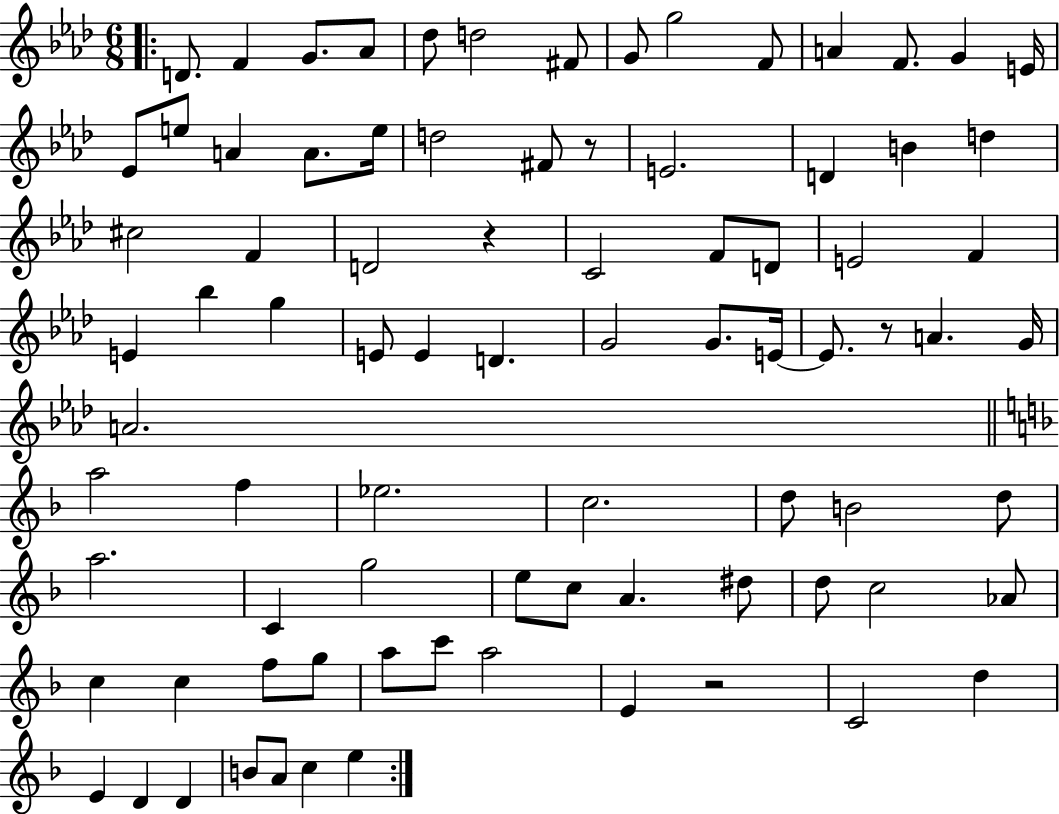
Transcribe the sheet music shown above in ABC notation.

X:1
T:
M:6/8
L:1/8
K:Ab
|: =D3/2 F2 G3/2 A | d =d4 ^F | G g4 F | =A2 F3/2 G2 =E/2 |
E =e =A2 =A3/2 =e/2 | =d4 ^F z | =E6 | =D2 =B2 =d2 |
^c4 F2 | =D4 z2 | C4 F =D | =E4 F2 |
=E2 b2 g2 | =E =E2 =D3 | G4 G3/2 =E/2- | =E3/2 z =A3 G/2 |
=A6 ||
K:F
a4 f2 | _e6 | c6 | d =B4 d |
a6 | C2 g4 | e c A3 ^d | d c4 _A |
c2 c2 f g | a c' a4 | E2 z4 | C4 d2 |
E2 D2 D2 | =B A c2 e2 :|